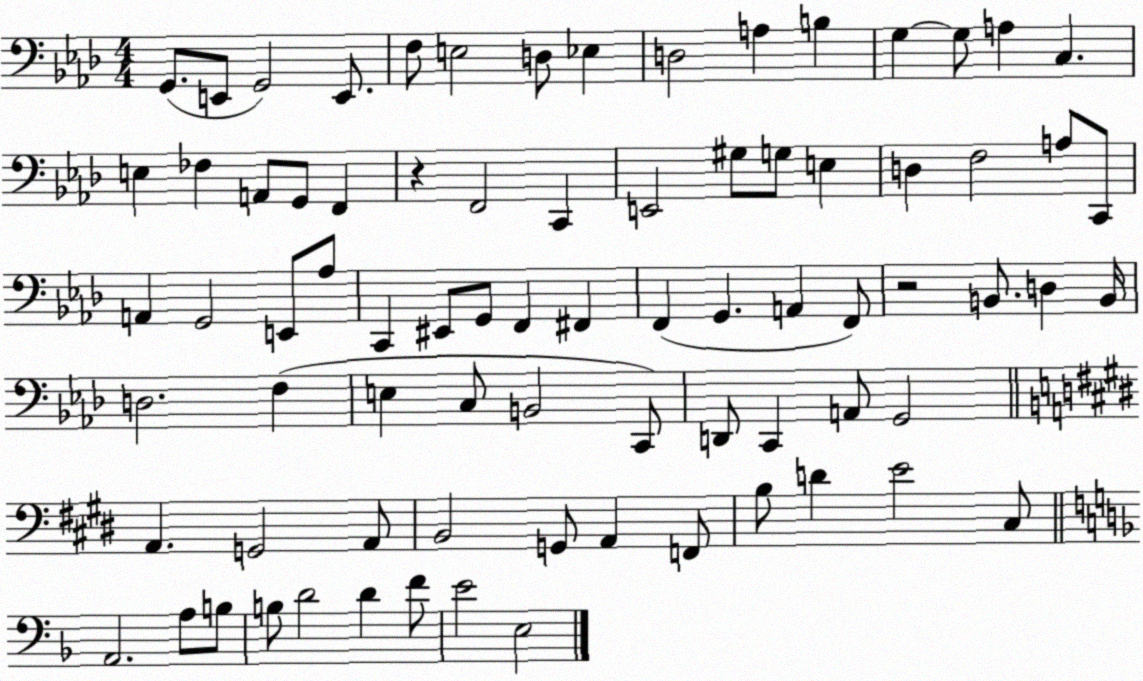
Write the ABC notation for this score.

X:1
T:
M:4/4
L:1/8
K:Ab clef=bass
(G,,3/2 =E,, G,,4) =E,,3/2 | F, =E,4 =D, _E,2 | =D,4 =A,2 =B,2 | G,2- G, =A,2 C,3 |
=E,2 _F,2 =A,, G,, =F,,2 | z2 F,,4 C,,2 | =E,,4 ^G, =G, =E,2 | =D,2 F,4 =A, C,, |
=A,,2 G,,4 =E,, _A, | C,,2 ^E,, G,, F,,2 ^F,,2 | (F,,2 G,,3 =A,,2 F,,) | z4 =B,,3/2 =D,2 =B,,/2 |
=D,6 (F,2 | =E,2 C, =B,,4 C,,) | =D,, C,,2 =A,, G,,4 ||
K:E clef=bass
A,,3 =G,,4 A,, | B,,4 =G,, A,,2 =F,, | B, =D2 E4 C, ||
K:F clef=bass
A,,6 A, =B, | =B, D4 D2 F | E4 E,4 |]